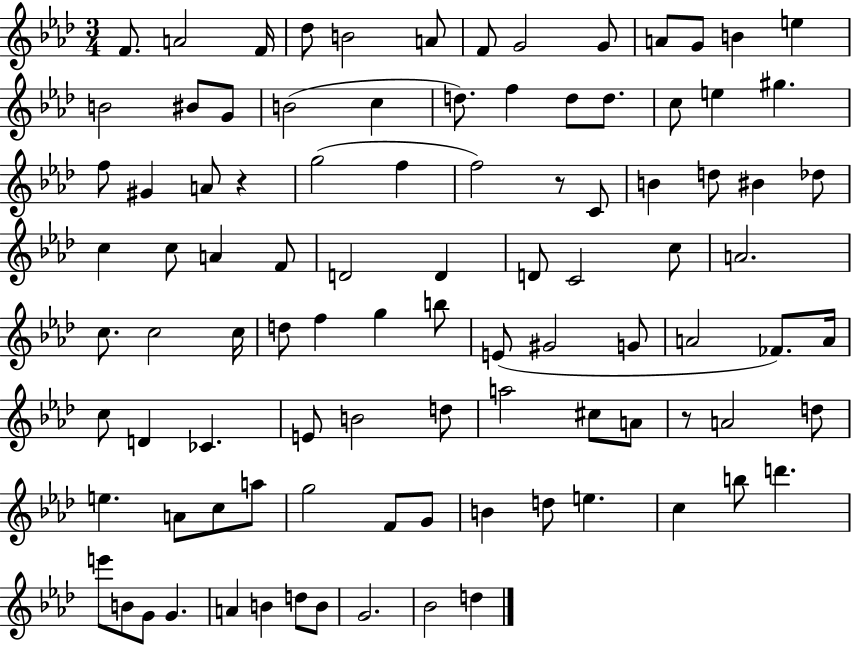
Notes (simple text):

F4/e. A4/h F4/s Db5/e B4/h A4/e F4/e G4/h G4/e A4/e G4/e B4/q E5/q B4/h B#4/e G4/e B4/h C5/q D5/e. F5/q D5/e D5/e. C5/e E5/q G#5/q. F5/e G#4/q A4/e R/q G5/h F5/q F5/h R/e C4/e B4/q D5/e B#4/q Db5/e C5/q C5/e A4/q F4/e D4/h D4/q D4/e C4/h C5/e A4/h. C5/e. C5/h C5/s D5/e F5/q G5/q B5/e E4/e G#4/h G4/e A4/h Fb4/e. A4/s C5/e D4/q Cb4/q. E4/e B4/h D5/e A5/h C#5/e A4/e R/e A4/h D5/e E5/q. A4/e C5/e A5/e G5/h F4/e G4/e B4/q D5/e E5/q. C5/q B5/e D6/q. E6/e B4/e G4/e G4/q. A4/q B4/q D5/e B4/e G4/h. Bb4/h D5/q